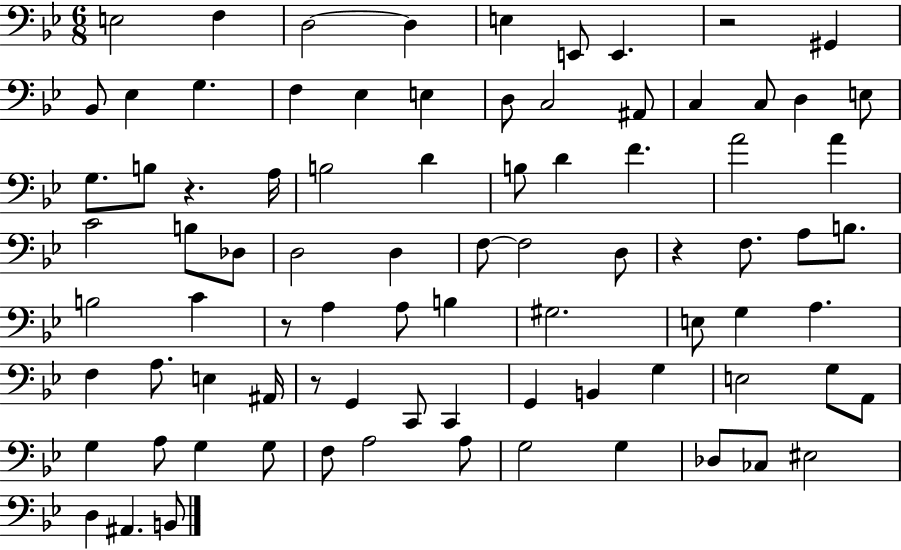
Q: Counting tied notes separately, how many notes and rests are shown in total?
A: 84